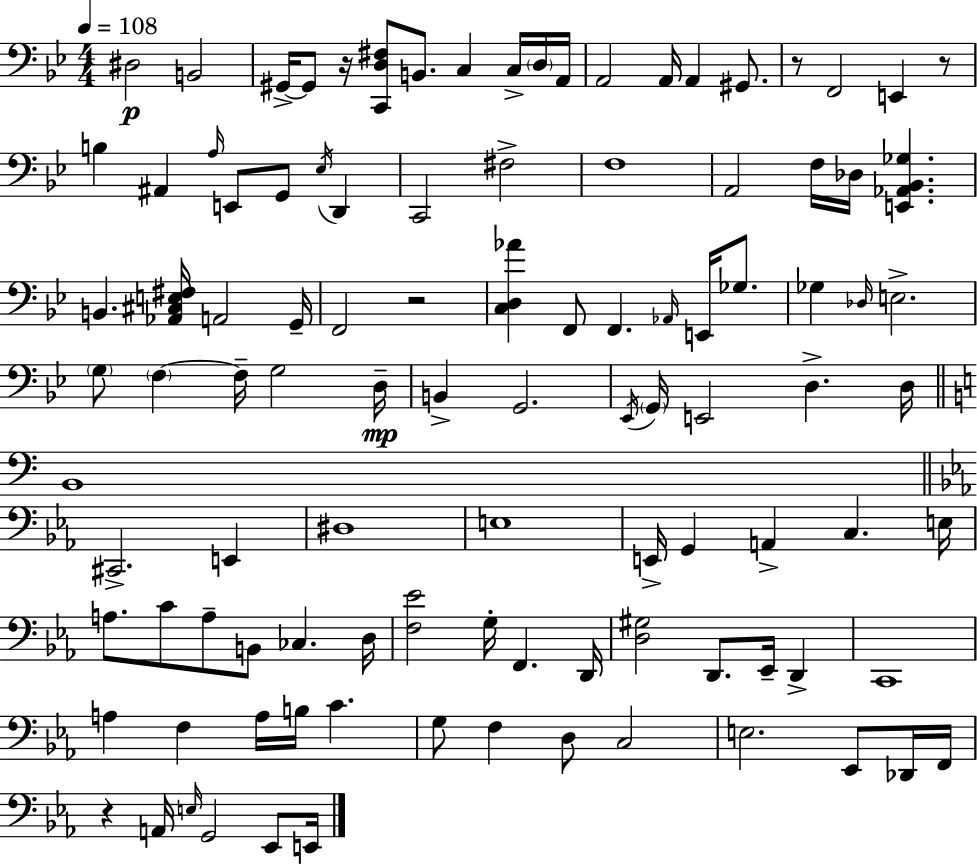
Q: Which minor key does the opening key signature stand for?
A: G minor